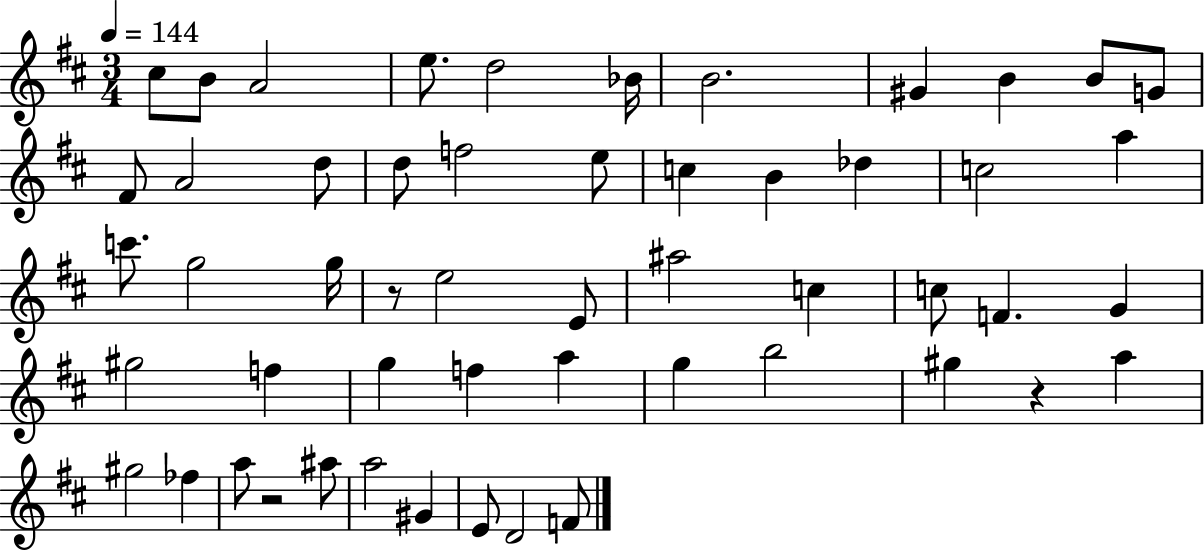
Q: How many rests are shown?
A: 3